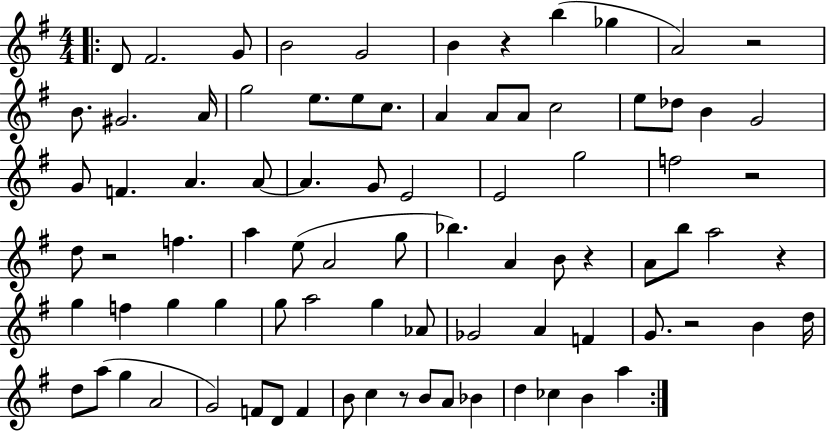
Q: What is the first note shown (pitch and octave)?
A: D4